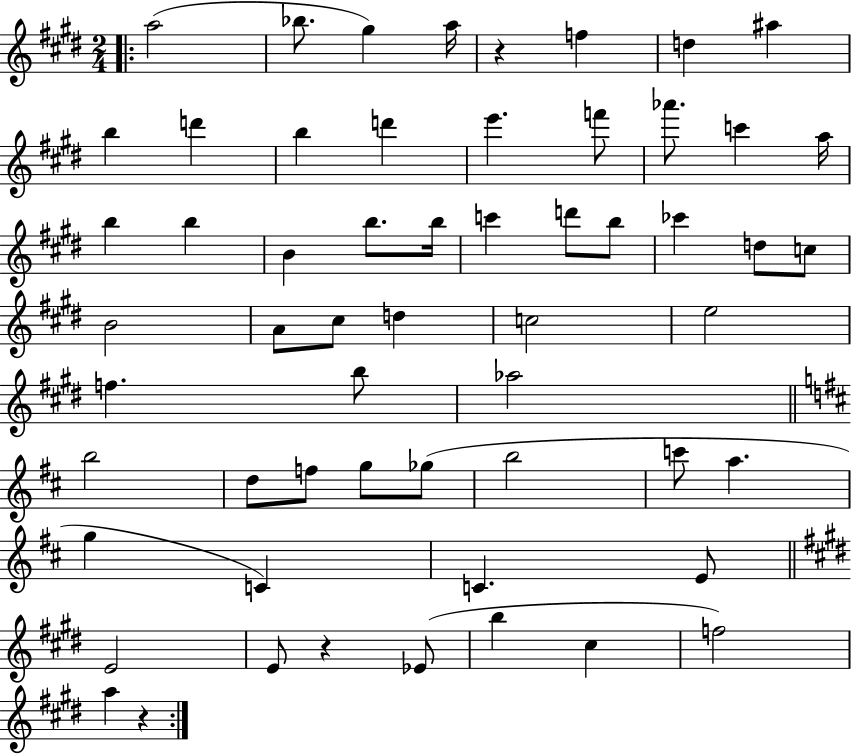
A5/h Bb5/e. G#5/q A5/s R/q F5/q D5/q A#5/q B5/q D6/q B5/q D6/q E6/q. F6/e Ab6/e. C6/q A5/s B5/q B5/q B4/q B5/e. B5/s C6/q D6/e B5/e Cb6/q D5/e C5/e B4/h A4/e C#5/e D5/q C5/h E5/h F5/q. B5/e Ab5/h B5/h D5/e F5/e G5/e Gb5/e B5/h C6/e A5/q. G5/q C4/q C4/q. E4/e E4/h E4/e R/q Eb4/e B5/q C#5/q F5/h A5/q R/q